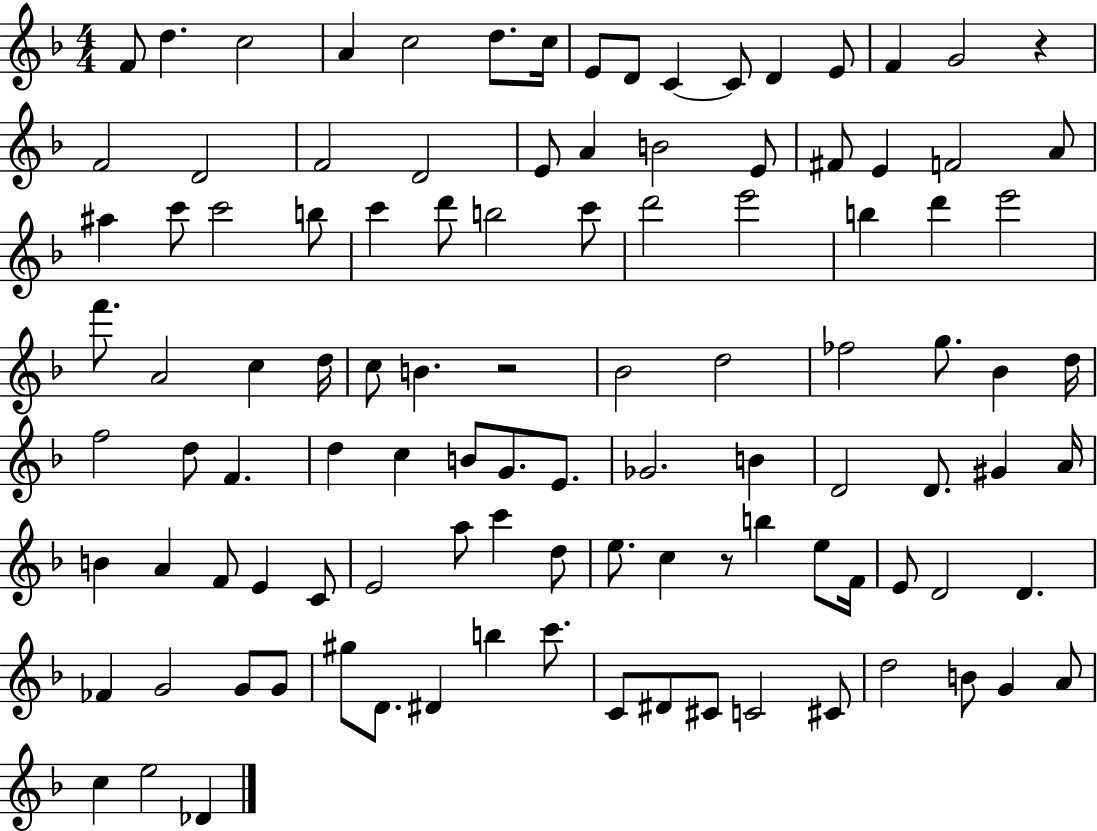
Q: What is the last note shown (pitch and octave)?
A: Db4